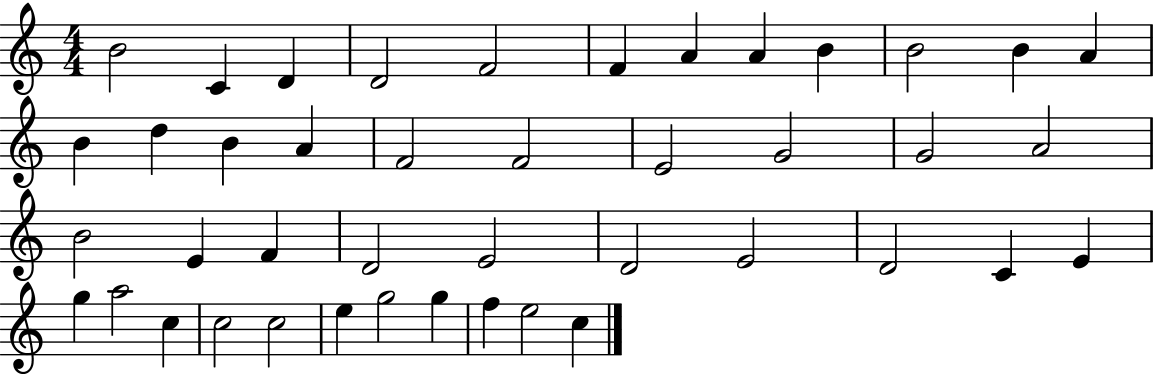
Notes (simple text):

B4/h C4/q D4/q D4/h F4/h F4/q A4/q A4/q B4/q B4/h B4/q A4/q B4/q D5/q B4/q A4/q F4/h F4/h E4/h G4/h G4/h A4/h B4/h E4/q F4/q D4/h E4/h D4/h E4/h D4/h C4/q E4/q G5/q A5/h C5/q C5/h C5/h E5/q G5/h G5/q F5/q E5/h C5/q